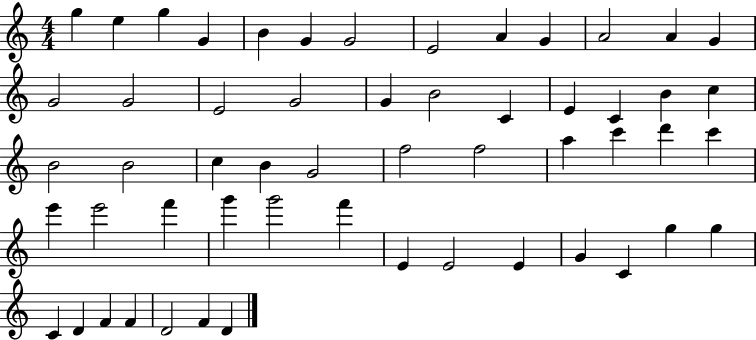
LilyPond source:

{
  \clef treble
  \numericTimeSignature
  \time 4/4
  \key c \major
  g''4 e''4 g''4 g'4 | b'4 g'4 g'2 | e'2 a'4 g'4 | a'2 a'4 g'4 | \break g'2 g'2 | e'2 g'2 | g'4 b'2 c'4 | e'4 c'4 b'4 c''4 | \break b'2 b'2 | c''4 b'4 g'2 | f''2 f''2 | a''4 c'''4 d'''4 c'''4 | \break e'''4 e'''2 f'''4 | g'''4 g'''2 f'''4 | e'4 e'2 e'4 | g'4 c'4 g''4 g''4 | \break c'4 d'4 f'4 f'4 | d'2 f'4 d'4 | \bar "|."
}